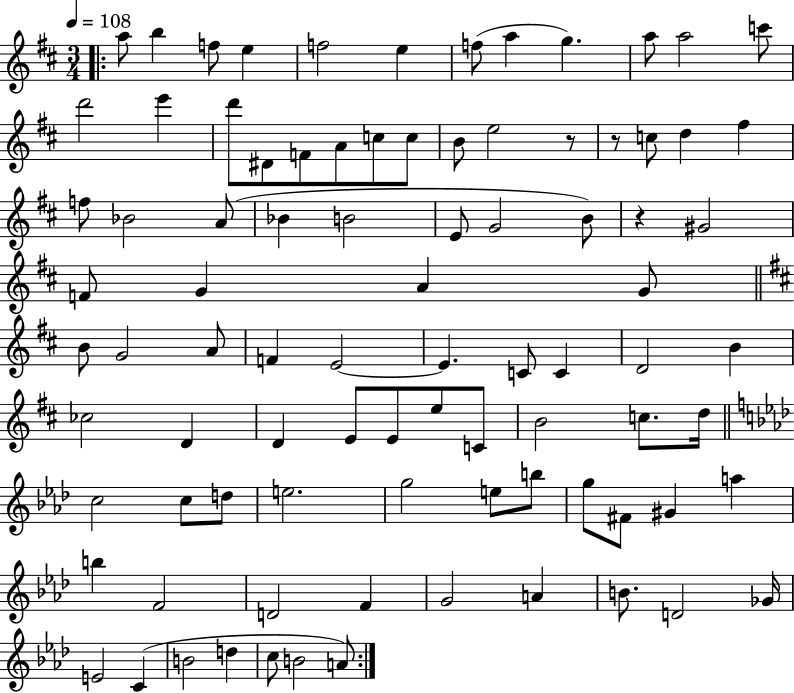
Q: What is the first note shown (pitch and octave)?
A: A5